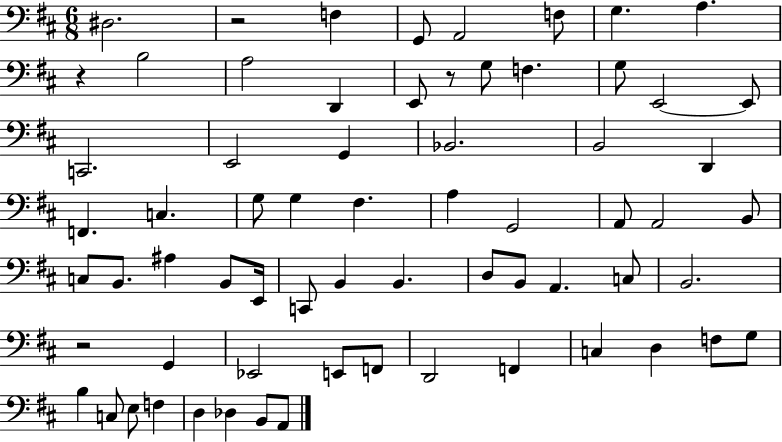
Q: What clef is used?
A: bass